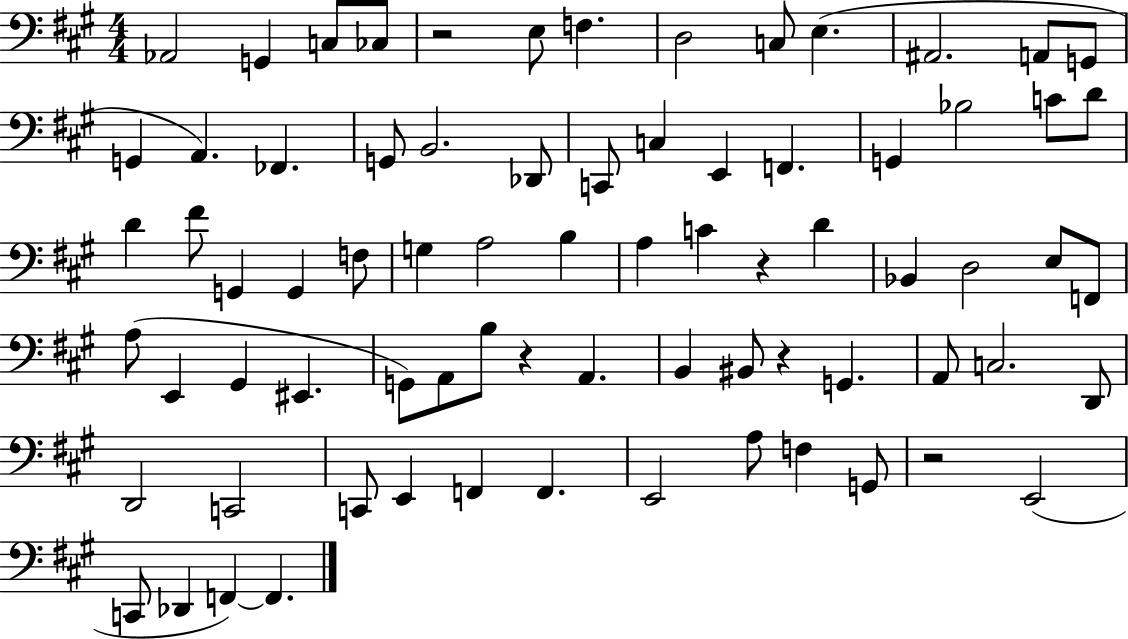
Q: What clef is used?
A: bass